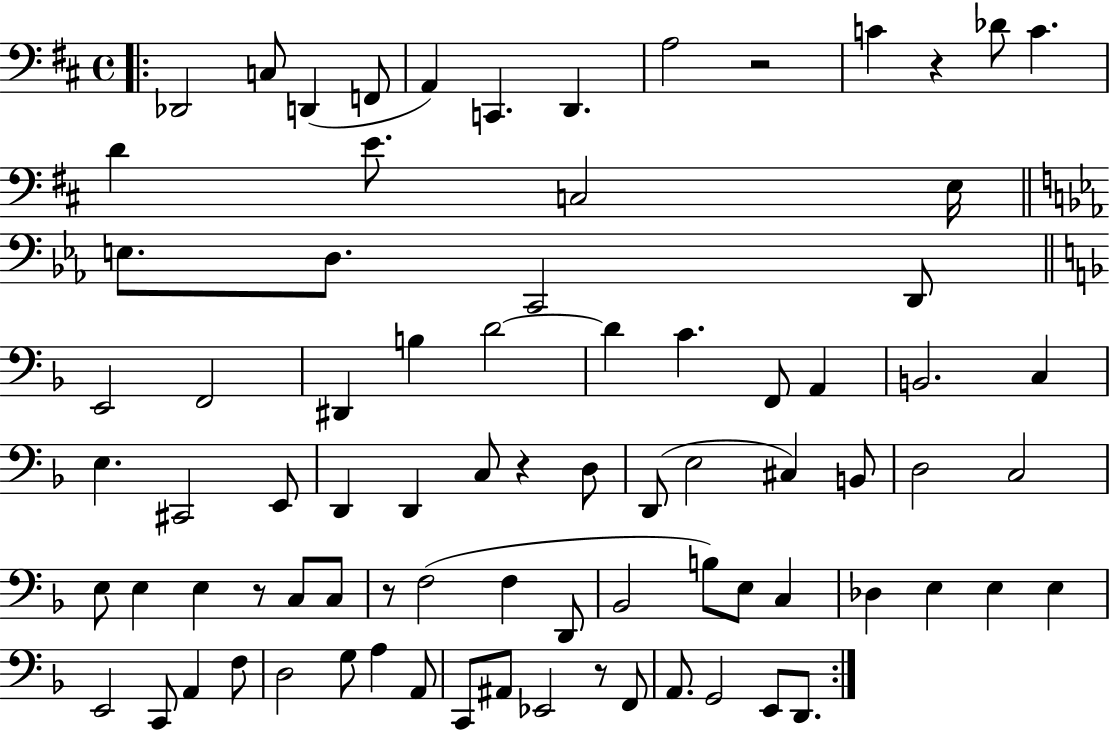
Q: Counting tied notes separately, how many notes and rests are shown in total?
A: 81